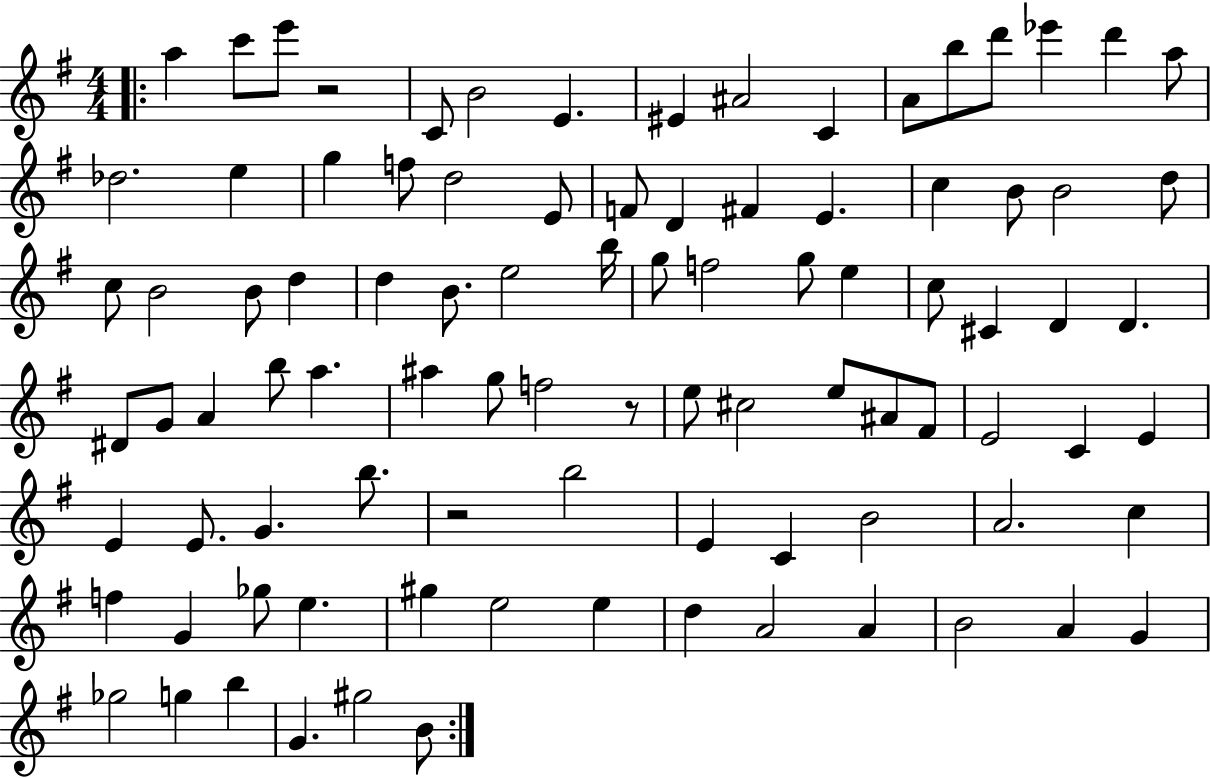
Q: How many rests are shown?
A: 3